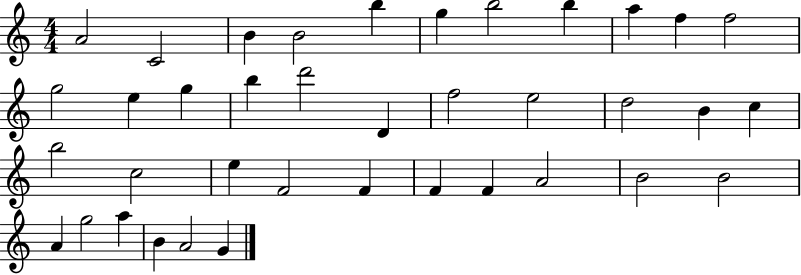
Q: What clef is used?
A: treble